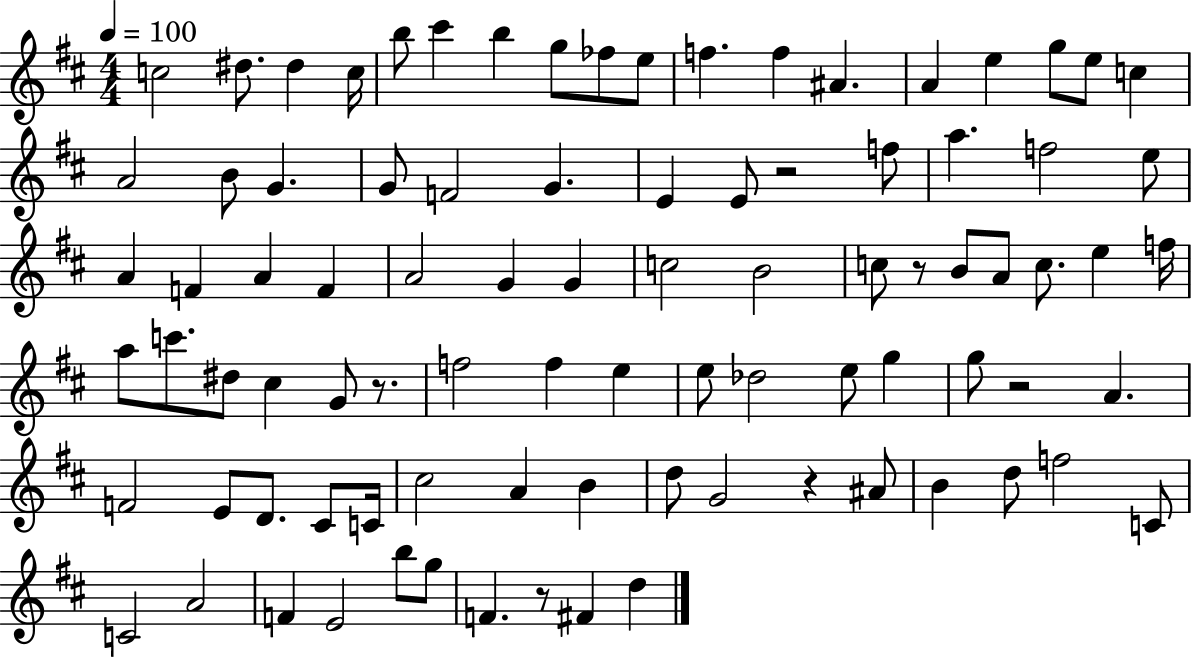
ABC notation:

X:1
T:
M:4/4
L:1/8
Q:1/4=100
K:D
=c4 ^d3/2 ^d2 =c/2 | b c'2 b2 g _f e | =f3 =f2 ^A3 | A2 e2 g e =c2 |
A4 B G3 | G =F4 G3 | E2 E z4 =f | a3 =f4 e |
A2 =F2 A2 =F2 | A4 G2 G2 | =c4 B4 | =c z B A =c3/2 e2 =f/2 |
a =c'3/2 ^d ^c2 G z3/2 | =f4 =f2 e2 | e _d4 e g2 | g z4 A3 |
=F4 E D3/2 C =C/2 | c4 A2 B2 | d G4 z2 ^A | B2 d =f4 =C |
=C4 A4 | =F2 E4 b g | =F3 z ^F2 d2 |]